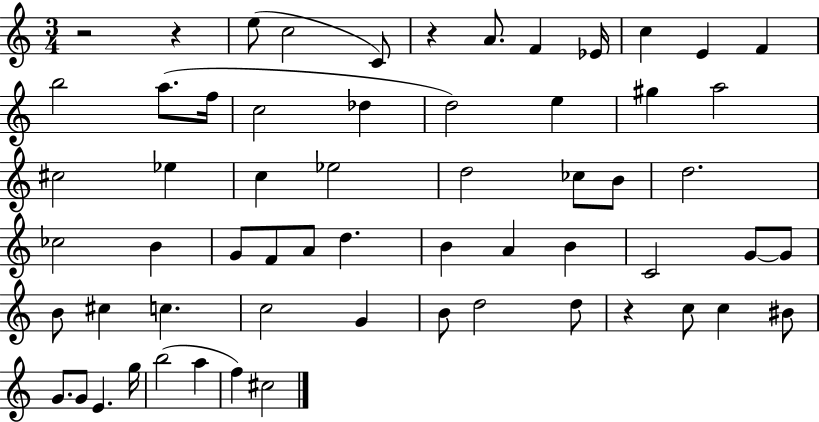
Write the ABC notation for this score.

X:1
T:
M:3/4
L:1/8
K:C
z4 z2 | (e c4 C) | z2 A3/2 F2 _E/2 | c2 E2 F2 |
b4 (a3/2 f/2 | c4 _d2 | d4) e2 | ^g2 a4 |
^c4 _e2 | c2 _e4 | d4 _c B | d6 |
_c4 B2 | G F A d3 | B2 A2 B2 | C4 G- G |
B ^c2 =c3 | c4 G2 | B d4 d | z2 c c2 ^B |
G3/2 G E3 g/2 | (b4 a2 | f2) ^c4 |]